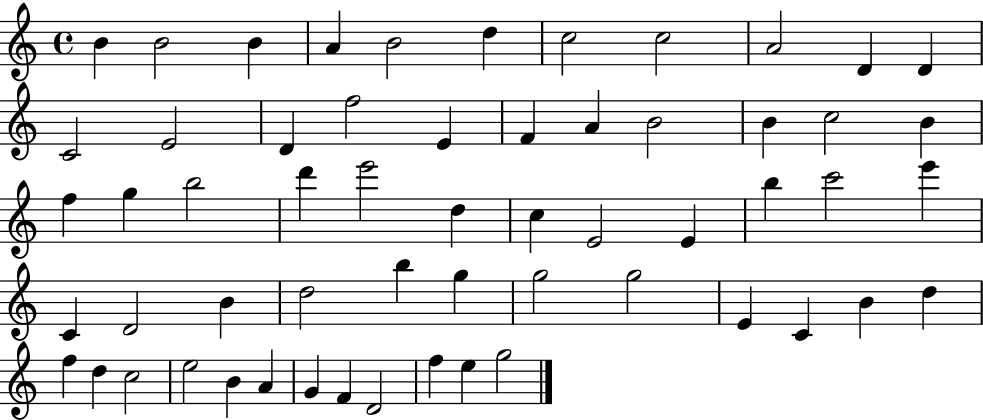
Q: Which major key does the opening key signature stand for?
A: C major